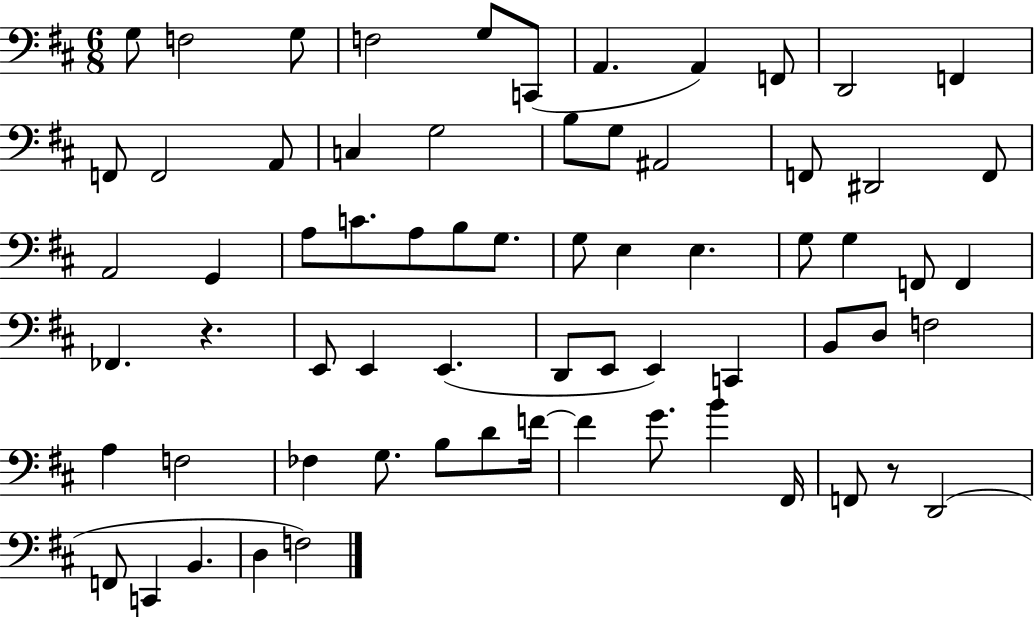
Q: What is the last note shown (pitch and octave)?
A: F3